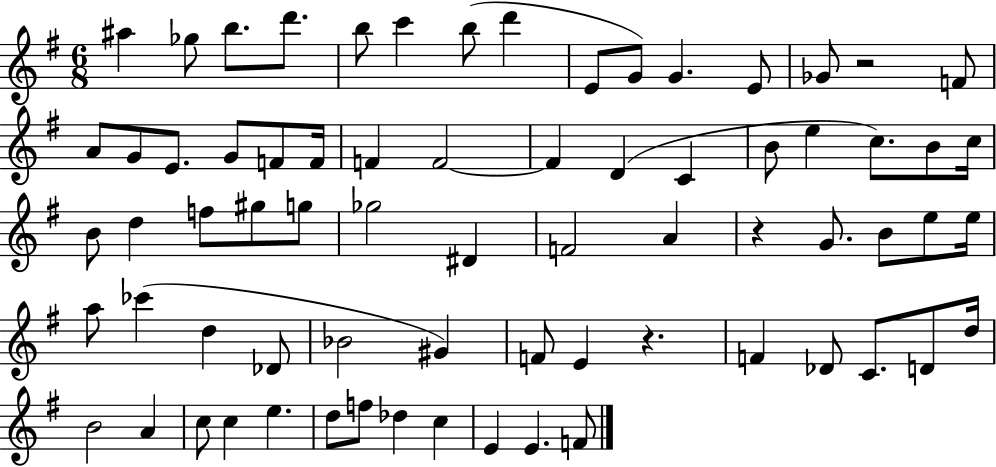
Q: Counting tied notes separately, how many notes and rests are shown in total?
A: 71